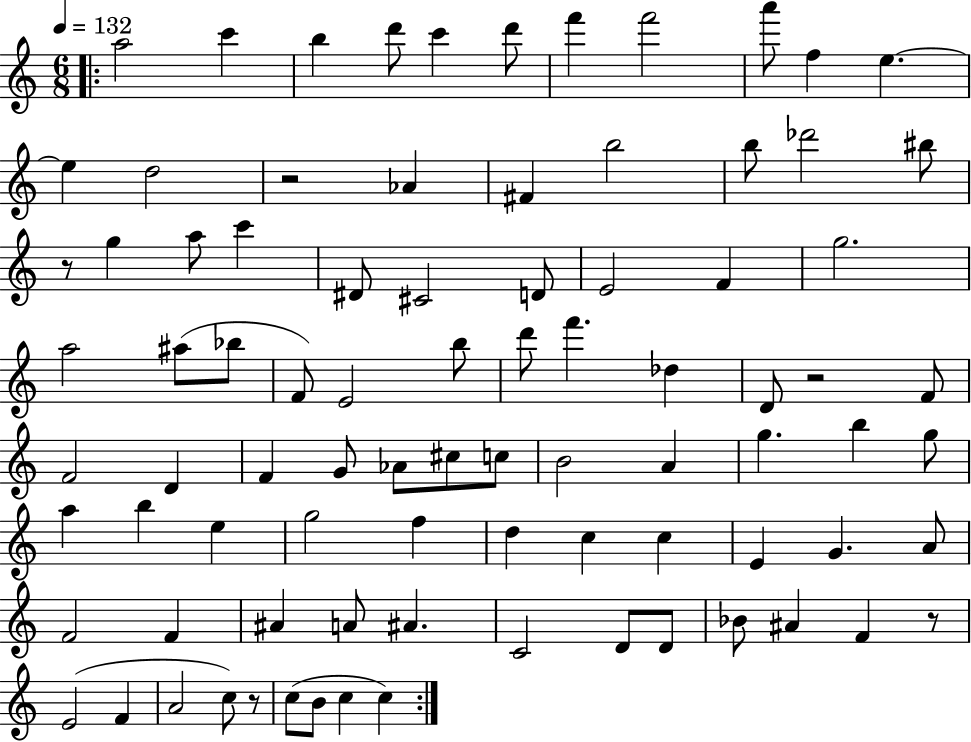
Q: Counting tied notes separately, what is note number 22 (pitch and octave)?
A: C6